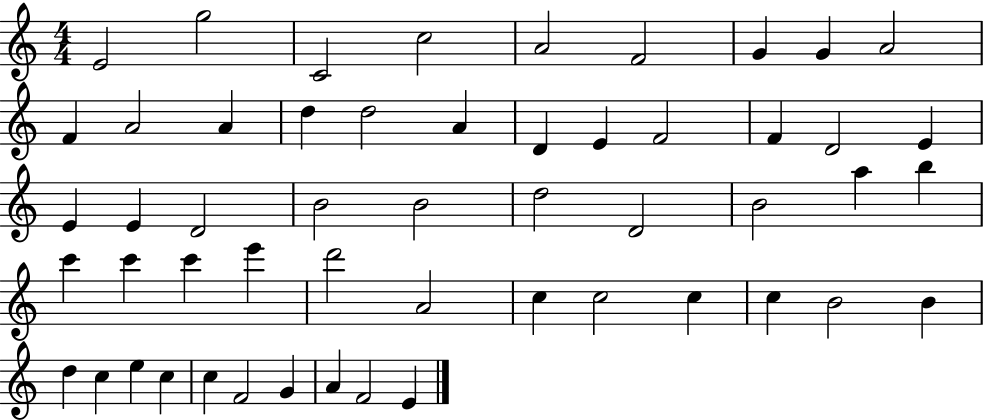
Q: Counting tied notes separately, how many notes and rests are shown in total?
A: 53